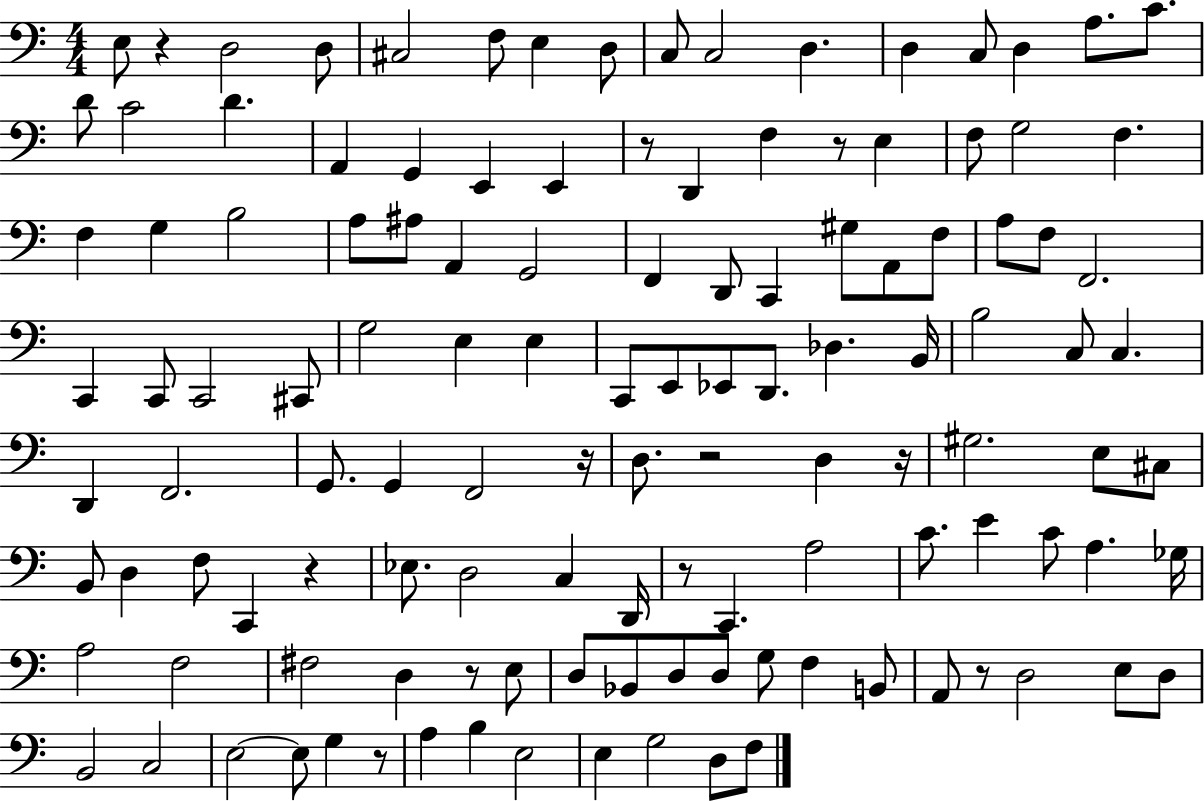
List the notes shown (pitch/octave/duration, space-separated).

E3/e R/q D3/h D3/e C#3/h F3/e E3/q D3/e C3/e C3/h D3/q. D3/q C3/e D3/q A3/e. C4/e. D4/e C4/h D4/q. A2/q G2/q E2/q E2/q R/e D2/q F3/q R/e E3/q F3/e G3/h F3/q. F3/q G3/q B3/h A3/e A#3/e A2/q G2/h F2/q D2/e C2/q G#3/e A2/e F3/e A3/e F3/e F2/h. C2/q C2/e C2/h C#2/e G3/h E3/q E3/q C2/e E2/e Eb2/e D2/e. Db3/q. B2/s B3/h C3/e C3/q. D2/q F2/h. G2/e. G2/q F2/h R/s D3/e. R/h D3/q R/s G#3/h. E3/e C#3/e B2/e D3/q F3/e C2/q R/q Eb3/e. D3/h C3/q D2/s R/e C2/q. A3/h C4/e. E4/q C4/e A3/q. Gb3/s A3/h F3/h F#3/h D3/q R/e E3/e D3/e Bb2/e D3/e D3/e G3/e F3/q B2/e A2/e R/e D3/h E3/e D3/e B2/h C3/h E3/h E3/e G3/q R/e A3/q B3/q E3/h E3/q G3/h D3/e F3/e